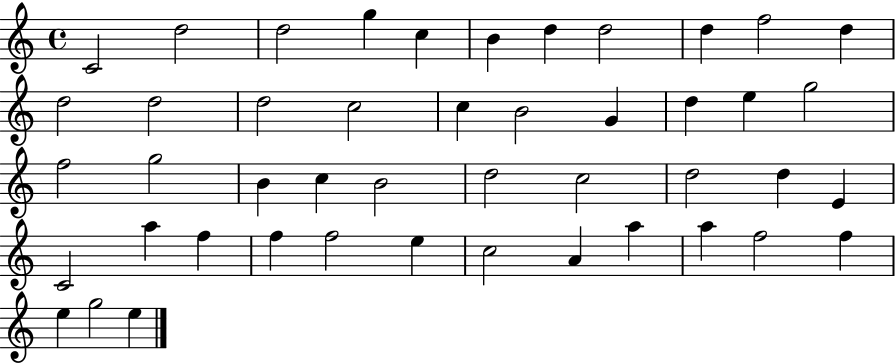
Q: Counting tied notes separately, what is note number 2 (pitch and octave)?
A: D5